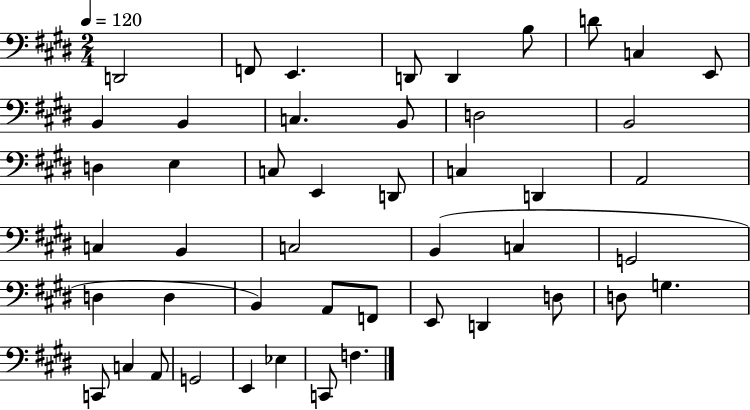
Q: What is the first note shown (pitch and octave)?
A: D2